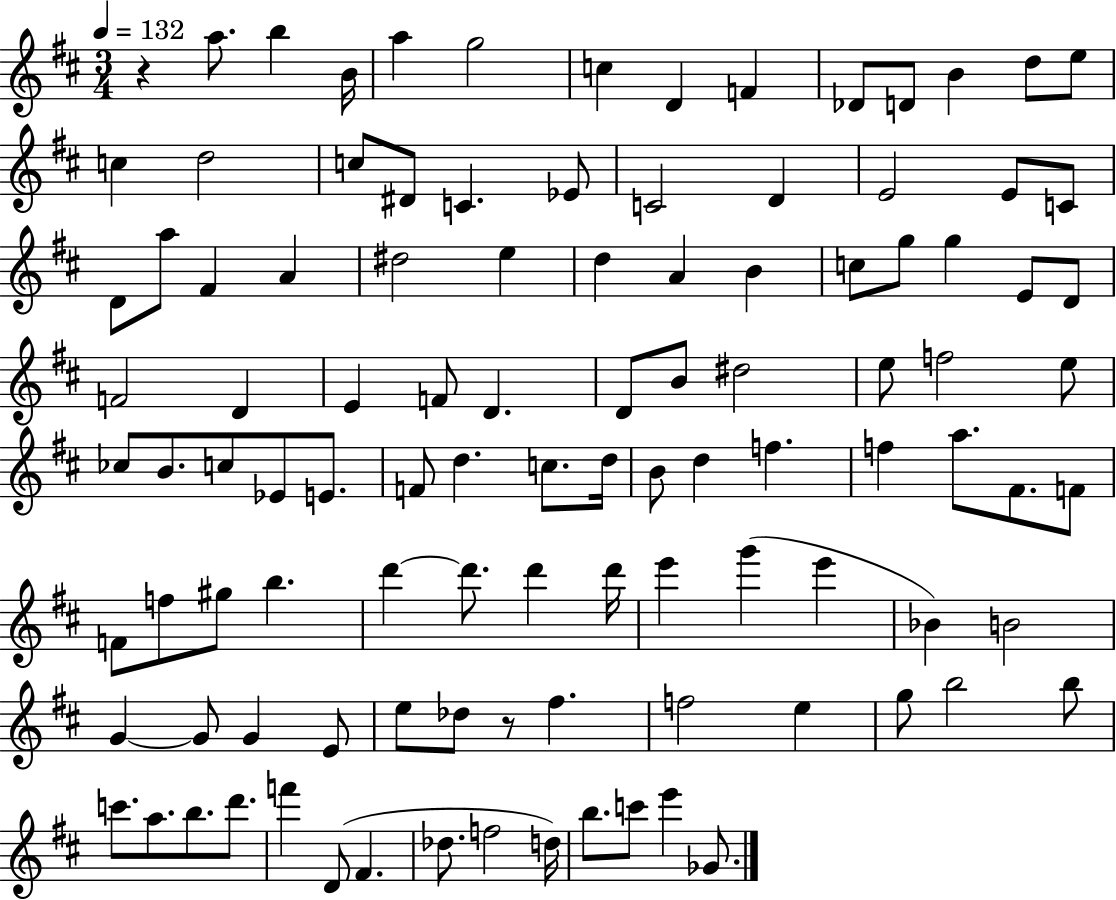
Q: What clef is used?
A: treble